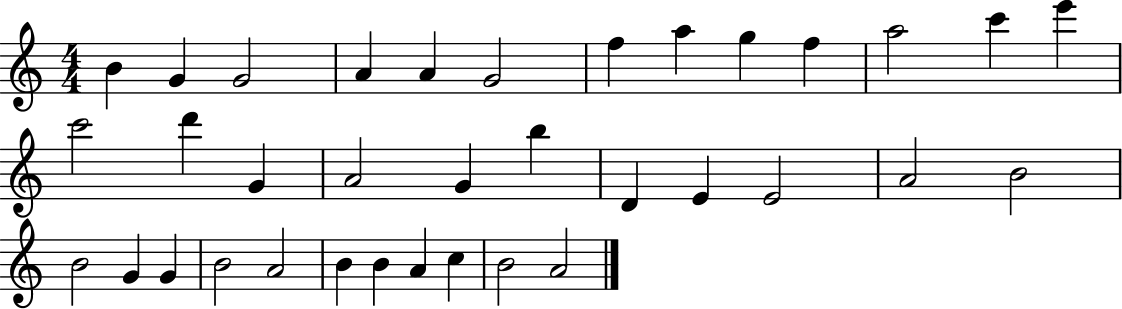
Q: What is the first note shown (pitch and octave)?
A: B4